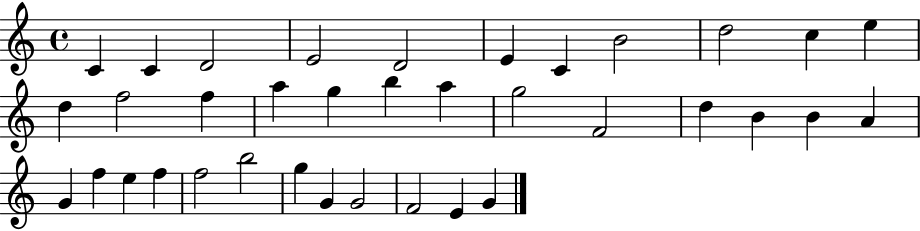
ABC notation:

X:1
T:
M:C
L:1/8
K:C
C2 C2 D4 | E4 D4 | E2 C2 B4 | d4 c2 e2 |
d2 f4 f2 | a2 g2 b2 a2 | g4 F4 | d2 B2 B2 A2 |
G2 f2 e2 f2 | f4 b4 | g2 G2 G4 | F4 E2 G2 |]